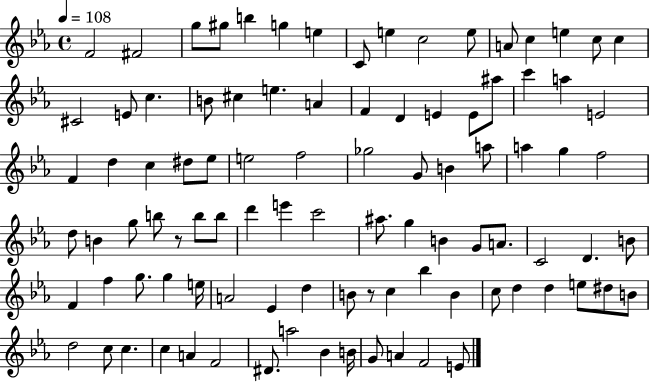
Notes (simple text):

F4/h F#4/h G5/e G#5/e B5/q G5/q E5/q C4/e E5/q C5/h E5/e A4/e C5/q E5/q C5/e C5/q C#4/h E4/e C5/q. B4/e C#5/q E5/q. A4/q F4/q D4/q E4/q E4/e A#5/e C6/q A5/q E4/h F4/q D5/q C5/q D#5/e Eb5/e E5/h F5/h Gb5/h G4/e B4/q A5/e A5/q G5/q F5/h D5/e B4/q G5/e B5/e R/e B5/e B5/e D6/q E6/q C6/h A#5/e. G5/q B4/q G4/e A4/e. C4/h D4/q. B4/e F4/q F5/q G5/e. G5/q E5/s A4/h Eb4/q D5/q B4/e R/e C5/q Bb5/q B4/q C5/e D5/q D5/q E5/e D#5/e B4/e D5/h C5/e C5/q. C5/q A4/q F4/h D#4/e. A5/h Bb4/q B4/s G4/e A4/q F4/h E4/e